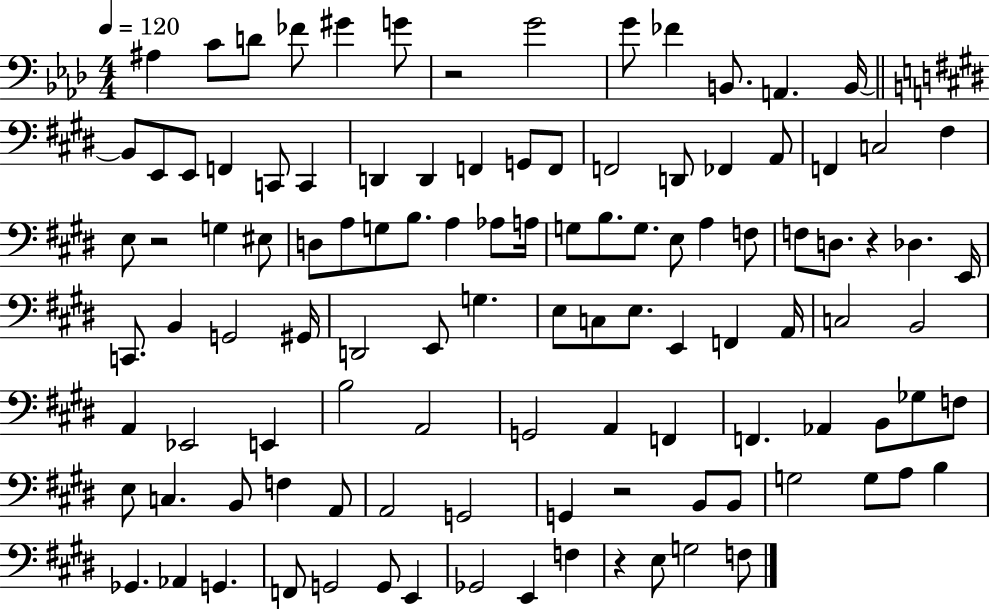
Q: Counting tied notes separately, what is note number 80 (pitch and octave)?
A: C3